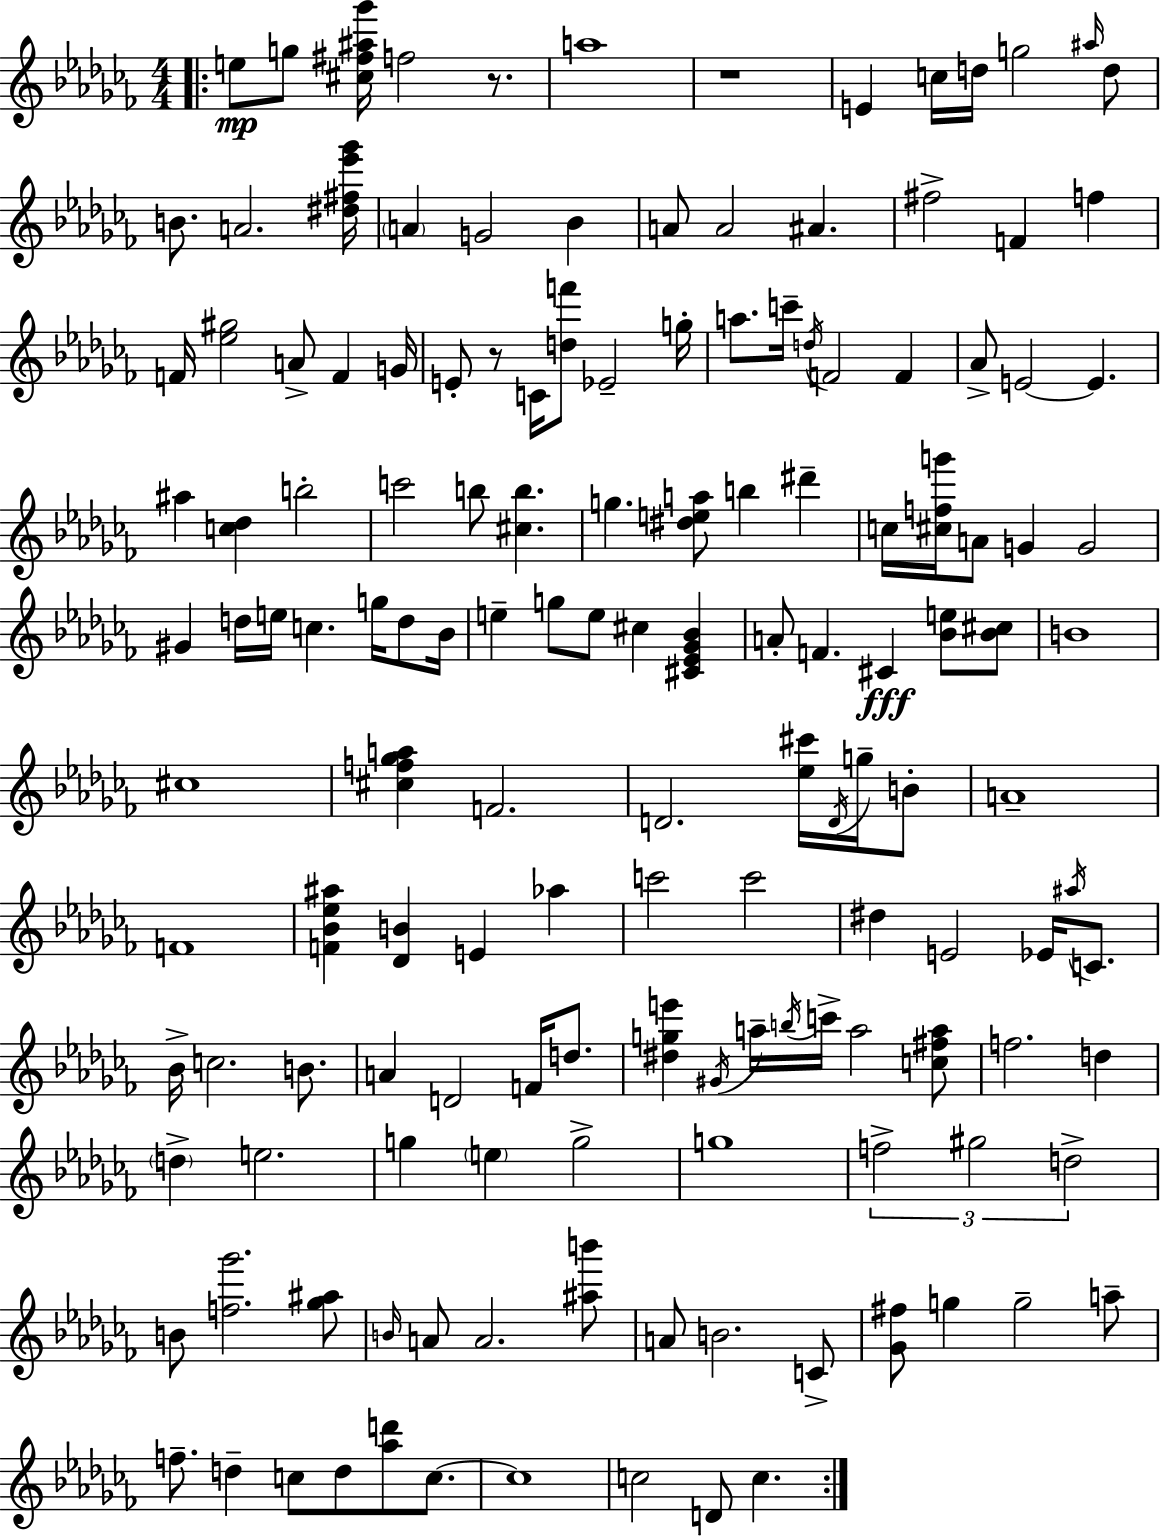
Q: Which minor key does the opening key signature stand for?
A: Ab minor